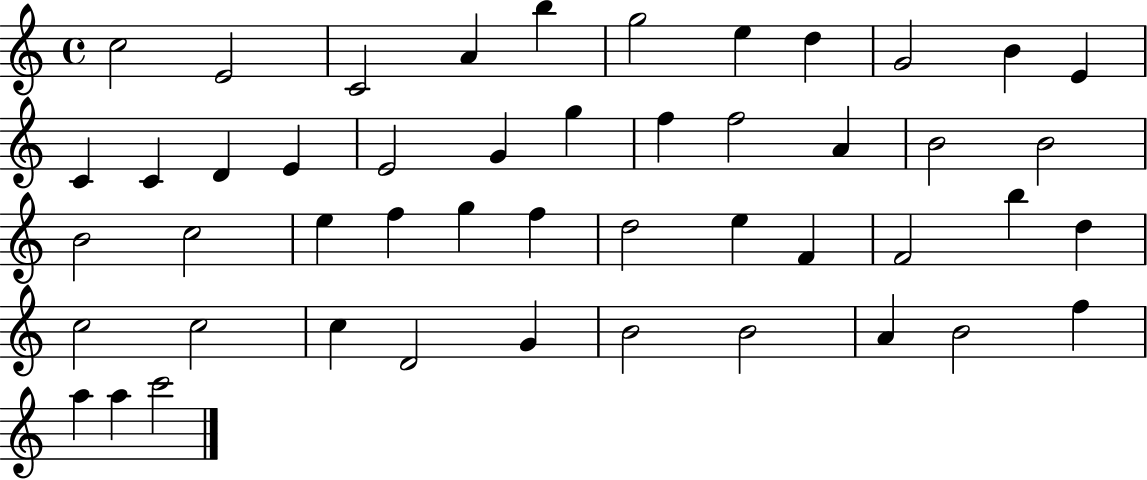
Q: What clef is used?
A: treble